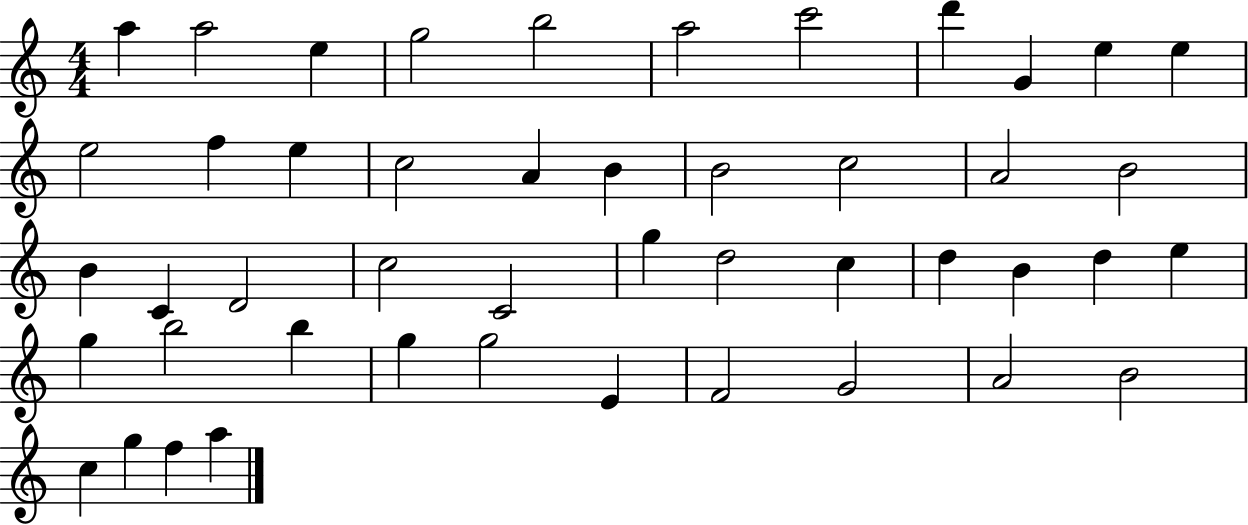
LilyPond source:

{
  \clef treble
  \numericTimeSignature
  \time 4/4
  \key c \major
  a''4 a''2 e''4 | g''2 b''2 | a''2 c'''2 | d'''4 g'4 e''4 e''4 | \break e''2 f''4 e''4 | c''2 a'4 b'4 | b'2 c''2 | a'2 b'2 | \break b'4 c'4 d'2 | c''2 c'2 | g''4 d''2 c''4 | d''4 b'4 d''4 e''4 | \break g''4 b''2 b''4 | g''4 g''2 e'4 | f'2 g'2 | a'2 b'2 | \break c''4 g''4 f''4 a''4 | \bar "|."
}